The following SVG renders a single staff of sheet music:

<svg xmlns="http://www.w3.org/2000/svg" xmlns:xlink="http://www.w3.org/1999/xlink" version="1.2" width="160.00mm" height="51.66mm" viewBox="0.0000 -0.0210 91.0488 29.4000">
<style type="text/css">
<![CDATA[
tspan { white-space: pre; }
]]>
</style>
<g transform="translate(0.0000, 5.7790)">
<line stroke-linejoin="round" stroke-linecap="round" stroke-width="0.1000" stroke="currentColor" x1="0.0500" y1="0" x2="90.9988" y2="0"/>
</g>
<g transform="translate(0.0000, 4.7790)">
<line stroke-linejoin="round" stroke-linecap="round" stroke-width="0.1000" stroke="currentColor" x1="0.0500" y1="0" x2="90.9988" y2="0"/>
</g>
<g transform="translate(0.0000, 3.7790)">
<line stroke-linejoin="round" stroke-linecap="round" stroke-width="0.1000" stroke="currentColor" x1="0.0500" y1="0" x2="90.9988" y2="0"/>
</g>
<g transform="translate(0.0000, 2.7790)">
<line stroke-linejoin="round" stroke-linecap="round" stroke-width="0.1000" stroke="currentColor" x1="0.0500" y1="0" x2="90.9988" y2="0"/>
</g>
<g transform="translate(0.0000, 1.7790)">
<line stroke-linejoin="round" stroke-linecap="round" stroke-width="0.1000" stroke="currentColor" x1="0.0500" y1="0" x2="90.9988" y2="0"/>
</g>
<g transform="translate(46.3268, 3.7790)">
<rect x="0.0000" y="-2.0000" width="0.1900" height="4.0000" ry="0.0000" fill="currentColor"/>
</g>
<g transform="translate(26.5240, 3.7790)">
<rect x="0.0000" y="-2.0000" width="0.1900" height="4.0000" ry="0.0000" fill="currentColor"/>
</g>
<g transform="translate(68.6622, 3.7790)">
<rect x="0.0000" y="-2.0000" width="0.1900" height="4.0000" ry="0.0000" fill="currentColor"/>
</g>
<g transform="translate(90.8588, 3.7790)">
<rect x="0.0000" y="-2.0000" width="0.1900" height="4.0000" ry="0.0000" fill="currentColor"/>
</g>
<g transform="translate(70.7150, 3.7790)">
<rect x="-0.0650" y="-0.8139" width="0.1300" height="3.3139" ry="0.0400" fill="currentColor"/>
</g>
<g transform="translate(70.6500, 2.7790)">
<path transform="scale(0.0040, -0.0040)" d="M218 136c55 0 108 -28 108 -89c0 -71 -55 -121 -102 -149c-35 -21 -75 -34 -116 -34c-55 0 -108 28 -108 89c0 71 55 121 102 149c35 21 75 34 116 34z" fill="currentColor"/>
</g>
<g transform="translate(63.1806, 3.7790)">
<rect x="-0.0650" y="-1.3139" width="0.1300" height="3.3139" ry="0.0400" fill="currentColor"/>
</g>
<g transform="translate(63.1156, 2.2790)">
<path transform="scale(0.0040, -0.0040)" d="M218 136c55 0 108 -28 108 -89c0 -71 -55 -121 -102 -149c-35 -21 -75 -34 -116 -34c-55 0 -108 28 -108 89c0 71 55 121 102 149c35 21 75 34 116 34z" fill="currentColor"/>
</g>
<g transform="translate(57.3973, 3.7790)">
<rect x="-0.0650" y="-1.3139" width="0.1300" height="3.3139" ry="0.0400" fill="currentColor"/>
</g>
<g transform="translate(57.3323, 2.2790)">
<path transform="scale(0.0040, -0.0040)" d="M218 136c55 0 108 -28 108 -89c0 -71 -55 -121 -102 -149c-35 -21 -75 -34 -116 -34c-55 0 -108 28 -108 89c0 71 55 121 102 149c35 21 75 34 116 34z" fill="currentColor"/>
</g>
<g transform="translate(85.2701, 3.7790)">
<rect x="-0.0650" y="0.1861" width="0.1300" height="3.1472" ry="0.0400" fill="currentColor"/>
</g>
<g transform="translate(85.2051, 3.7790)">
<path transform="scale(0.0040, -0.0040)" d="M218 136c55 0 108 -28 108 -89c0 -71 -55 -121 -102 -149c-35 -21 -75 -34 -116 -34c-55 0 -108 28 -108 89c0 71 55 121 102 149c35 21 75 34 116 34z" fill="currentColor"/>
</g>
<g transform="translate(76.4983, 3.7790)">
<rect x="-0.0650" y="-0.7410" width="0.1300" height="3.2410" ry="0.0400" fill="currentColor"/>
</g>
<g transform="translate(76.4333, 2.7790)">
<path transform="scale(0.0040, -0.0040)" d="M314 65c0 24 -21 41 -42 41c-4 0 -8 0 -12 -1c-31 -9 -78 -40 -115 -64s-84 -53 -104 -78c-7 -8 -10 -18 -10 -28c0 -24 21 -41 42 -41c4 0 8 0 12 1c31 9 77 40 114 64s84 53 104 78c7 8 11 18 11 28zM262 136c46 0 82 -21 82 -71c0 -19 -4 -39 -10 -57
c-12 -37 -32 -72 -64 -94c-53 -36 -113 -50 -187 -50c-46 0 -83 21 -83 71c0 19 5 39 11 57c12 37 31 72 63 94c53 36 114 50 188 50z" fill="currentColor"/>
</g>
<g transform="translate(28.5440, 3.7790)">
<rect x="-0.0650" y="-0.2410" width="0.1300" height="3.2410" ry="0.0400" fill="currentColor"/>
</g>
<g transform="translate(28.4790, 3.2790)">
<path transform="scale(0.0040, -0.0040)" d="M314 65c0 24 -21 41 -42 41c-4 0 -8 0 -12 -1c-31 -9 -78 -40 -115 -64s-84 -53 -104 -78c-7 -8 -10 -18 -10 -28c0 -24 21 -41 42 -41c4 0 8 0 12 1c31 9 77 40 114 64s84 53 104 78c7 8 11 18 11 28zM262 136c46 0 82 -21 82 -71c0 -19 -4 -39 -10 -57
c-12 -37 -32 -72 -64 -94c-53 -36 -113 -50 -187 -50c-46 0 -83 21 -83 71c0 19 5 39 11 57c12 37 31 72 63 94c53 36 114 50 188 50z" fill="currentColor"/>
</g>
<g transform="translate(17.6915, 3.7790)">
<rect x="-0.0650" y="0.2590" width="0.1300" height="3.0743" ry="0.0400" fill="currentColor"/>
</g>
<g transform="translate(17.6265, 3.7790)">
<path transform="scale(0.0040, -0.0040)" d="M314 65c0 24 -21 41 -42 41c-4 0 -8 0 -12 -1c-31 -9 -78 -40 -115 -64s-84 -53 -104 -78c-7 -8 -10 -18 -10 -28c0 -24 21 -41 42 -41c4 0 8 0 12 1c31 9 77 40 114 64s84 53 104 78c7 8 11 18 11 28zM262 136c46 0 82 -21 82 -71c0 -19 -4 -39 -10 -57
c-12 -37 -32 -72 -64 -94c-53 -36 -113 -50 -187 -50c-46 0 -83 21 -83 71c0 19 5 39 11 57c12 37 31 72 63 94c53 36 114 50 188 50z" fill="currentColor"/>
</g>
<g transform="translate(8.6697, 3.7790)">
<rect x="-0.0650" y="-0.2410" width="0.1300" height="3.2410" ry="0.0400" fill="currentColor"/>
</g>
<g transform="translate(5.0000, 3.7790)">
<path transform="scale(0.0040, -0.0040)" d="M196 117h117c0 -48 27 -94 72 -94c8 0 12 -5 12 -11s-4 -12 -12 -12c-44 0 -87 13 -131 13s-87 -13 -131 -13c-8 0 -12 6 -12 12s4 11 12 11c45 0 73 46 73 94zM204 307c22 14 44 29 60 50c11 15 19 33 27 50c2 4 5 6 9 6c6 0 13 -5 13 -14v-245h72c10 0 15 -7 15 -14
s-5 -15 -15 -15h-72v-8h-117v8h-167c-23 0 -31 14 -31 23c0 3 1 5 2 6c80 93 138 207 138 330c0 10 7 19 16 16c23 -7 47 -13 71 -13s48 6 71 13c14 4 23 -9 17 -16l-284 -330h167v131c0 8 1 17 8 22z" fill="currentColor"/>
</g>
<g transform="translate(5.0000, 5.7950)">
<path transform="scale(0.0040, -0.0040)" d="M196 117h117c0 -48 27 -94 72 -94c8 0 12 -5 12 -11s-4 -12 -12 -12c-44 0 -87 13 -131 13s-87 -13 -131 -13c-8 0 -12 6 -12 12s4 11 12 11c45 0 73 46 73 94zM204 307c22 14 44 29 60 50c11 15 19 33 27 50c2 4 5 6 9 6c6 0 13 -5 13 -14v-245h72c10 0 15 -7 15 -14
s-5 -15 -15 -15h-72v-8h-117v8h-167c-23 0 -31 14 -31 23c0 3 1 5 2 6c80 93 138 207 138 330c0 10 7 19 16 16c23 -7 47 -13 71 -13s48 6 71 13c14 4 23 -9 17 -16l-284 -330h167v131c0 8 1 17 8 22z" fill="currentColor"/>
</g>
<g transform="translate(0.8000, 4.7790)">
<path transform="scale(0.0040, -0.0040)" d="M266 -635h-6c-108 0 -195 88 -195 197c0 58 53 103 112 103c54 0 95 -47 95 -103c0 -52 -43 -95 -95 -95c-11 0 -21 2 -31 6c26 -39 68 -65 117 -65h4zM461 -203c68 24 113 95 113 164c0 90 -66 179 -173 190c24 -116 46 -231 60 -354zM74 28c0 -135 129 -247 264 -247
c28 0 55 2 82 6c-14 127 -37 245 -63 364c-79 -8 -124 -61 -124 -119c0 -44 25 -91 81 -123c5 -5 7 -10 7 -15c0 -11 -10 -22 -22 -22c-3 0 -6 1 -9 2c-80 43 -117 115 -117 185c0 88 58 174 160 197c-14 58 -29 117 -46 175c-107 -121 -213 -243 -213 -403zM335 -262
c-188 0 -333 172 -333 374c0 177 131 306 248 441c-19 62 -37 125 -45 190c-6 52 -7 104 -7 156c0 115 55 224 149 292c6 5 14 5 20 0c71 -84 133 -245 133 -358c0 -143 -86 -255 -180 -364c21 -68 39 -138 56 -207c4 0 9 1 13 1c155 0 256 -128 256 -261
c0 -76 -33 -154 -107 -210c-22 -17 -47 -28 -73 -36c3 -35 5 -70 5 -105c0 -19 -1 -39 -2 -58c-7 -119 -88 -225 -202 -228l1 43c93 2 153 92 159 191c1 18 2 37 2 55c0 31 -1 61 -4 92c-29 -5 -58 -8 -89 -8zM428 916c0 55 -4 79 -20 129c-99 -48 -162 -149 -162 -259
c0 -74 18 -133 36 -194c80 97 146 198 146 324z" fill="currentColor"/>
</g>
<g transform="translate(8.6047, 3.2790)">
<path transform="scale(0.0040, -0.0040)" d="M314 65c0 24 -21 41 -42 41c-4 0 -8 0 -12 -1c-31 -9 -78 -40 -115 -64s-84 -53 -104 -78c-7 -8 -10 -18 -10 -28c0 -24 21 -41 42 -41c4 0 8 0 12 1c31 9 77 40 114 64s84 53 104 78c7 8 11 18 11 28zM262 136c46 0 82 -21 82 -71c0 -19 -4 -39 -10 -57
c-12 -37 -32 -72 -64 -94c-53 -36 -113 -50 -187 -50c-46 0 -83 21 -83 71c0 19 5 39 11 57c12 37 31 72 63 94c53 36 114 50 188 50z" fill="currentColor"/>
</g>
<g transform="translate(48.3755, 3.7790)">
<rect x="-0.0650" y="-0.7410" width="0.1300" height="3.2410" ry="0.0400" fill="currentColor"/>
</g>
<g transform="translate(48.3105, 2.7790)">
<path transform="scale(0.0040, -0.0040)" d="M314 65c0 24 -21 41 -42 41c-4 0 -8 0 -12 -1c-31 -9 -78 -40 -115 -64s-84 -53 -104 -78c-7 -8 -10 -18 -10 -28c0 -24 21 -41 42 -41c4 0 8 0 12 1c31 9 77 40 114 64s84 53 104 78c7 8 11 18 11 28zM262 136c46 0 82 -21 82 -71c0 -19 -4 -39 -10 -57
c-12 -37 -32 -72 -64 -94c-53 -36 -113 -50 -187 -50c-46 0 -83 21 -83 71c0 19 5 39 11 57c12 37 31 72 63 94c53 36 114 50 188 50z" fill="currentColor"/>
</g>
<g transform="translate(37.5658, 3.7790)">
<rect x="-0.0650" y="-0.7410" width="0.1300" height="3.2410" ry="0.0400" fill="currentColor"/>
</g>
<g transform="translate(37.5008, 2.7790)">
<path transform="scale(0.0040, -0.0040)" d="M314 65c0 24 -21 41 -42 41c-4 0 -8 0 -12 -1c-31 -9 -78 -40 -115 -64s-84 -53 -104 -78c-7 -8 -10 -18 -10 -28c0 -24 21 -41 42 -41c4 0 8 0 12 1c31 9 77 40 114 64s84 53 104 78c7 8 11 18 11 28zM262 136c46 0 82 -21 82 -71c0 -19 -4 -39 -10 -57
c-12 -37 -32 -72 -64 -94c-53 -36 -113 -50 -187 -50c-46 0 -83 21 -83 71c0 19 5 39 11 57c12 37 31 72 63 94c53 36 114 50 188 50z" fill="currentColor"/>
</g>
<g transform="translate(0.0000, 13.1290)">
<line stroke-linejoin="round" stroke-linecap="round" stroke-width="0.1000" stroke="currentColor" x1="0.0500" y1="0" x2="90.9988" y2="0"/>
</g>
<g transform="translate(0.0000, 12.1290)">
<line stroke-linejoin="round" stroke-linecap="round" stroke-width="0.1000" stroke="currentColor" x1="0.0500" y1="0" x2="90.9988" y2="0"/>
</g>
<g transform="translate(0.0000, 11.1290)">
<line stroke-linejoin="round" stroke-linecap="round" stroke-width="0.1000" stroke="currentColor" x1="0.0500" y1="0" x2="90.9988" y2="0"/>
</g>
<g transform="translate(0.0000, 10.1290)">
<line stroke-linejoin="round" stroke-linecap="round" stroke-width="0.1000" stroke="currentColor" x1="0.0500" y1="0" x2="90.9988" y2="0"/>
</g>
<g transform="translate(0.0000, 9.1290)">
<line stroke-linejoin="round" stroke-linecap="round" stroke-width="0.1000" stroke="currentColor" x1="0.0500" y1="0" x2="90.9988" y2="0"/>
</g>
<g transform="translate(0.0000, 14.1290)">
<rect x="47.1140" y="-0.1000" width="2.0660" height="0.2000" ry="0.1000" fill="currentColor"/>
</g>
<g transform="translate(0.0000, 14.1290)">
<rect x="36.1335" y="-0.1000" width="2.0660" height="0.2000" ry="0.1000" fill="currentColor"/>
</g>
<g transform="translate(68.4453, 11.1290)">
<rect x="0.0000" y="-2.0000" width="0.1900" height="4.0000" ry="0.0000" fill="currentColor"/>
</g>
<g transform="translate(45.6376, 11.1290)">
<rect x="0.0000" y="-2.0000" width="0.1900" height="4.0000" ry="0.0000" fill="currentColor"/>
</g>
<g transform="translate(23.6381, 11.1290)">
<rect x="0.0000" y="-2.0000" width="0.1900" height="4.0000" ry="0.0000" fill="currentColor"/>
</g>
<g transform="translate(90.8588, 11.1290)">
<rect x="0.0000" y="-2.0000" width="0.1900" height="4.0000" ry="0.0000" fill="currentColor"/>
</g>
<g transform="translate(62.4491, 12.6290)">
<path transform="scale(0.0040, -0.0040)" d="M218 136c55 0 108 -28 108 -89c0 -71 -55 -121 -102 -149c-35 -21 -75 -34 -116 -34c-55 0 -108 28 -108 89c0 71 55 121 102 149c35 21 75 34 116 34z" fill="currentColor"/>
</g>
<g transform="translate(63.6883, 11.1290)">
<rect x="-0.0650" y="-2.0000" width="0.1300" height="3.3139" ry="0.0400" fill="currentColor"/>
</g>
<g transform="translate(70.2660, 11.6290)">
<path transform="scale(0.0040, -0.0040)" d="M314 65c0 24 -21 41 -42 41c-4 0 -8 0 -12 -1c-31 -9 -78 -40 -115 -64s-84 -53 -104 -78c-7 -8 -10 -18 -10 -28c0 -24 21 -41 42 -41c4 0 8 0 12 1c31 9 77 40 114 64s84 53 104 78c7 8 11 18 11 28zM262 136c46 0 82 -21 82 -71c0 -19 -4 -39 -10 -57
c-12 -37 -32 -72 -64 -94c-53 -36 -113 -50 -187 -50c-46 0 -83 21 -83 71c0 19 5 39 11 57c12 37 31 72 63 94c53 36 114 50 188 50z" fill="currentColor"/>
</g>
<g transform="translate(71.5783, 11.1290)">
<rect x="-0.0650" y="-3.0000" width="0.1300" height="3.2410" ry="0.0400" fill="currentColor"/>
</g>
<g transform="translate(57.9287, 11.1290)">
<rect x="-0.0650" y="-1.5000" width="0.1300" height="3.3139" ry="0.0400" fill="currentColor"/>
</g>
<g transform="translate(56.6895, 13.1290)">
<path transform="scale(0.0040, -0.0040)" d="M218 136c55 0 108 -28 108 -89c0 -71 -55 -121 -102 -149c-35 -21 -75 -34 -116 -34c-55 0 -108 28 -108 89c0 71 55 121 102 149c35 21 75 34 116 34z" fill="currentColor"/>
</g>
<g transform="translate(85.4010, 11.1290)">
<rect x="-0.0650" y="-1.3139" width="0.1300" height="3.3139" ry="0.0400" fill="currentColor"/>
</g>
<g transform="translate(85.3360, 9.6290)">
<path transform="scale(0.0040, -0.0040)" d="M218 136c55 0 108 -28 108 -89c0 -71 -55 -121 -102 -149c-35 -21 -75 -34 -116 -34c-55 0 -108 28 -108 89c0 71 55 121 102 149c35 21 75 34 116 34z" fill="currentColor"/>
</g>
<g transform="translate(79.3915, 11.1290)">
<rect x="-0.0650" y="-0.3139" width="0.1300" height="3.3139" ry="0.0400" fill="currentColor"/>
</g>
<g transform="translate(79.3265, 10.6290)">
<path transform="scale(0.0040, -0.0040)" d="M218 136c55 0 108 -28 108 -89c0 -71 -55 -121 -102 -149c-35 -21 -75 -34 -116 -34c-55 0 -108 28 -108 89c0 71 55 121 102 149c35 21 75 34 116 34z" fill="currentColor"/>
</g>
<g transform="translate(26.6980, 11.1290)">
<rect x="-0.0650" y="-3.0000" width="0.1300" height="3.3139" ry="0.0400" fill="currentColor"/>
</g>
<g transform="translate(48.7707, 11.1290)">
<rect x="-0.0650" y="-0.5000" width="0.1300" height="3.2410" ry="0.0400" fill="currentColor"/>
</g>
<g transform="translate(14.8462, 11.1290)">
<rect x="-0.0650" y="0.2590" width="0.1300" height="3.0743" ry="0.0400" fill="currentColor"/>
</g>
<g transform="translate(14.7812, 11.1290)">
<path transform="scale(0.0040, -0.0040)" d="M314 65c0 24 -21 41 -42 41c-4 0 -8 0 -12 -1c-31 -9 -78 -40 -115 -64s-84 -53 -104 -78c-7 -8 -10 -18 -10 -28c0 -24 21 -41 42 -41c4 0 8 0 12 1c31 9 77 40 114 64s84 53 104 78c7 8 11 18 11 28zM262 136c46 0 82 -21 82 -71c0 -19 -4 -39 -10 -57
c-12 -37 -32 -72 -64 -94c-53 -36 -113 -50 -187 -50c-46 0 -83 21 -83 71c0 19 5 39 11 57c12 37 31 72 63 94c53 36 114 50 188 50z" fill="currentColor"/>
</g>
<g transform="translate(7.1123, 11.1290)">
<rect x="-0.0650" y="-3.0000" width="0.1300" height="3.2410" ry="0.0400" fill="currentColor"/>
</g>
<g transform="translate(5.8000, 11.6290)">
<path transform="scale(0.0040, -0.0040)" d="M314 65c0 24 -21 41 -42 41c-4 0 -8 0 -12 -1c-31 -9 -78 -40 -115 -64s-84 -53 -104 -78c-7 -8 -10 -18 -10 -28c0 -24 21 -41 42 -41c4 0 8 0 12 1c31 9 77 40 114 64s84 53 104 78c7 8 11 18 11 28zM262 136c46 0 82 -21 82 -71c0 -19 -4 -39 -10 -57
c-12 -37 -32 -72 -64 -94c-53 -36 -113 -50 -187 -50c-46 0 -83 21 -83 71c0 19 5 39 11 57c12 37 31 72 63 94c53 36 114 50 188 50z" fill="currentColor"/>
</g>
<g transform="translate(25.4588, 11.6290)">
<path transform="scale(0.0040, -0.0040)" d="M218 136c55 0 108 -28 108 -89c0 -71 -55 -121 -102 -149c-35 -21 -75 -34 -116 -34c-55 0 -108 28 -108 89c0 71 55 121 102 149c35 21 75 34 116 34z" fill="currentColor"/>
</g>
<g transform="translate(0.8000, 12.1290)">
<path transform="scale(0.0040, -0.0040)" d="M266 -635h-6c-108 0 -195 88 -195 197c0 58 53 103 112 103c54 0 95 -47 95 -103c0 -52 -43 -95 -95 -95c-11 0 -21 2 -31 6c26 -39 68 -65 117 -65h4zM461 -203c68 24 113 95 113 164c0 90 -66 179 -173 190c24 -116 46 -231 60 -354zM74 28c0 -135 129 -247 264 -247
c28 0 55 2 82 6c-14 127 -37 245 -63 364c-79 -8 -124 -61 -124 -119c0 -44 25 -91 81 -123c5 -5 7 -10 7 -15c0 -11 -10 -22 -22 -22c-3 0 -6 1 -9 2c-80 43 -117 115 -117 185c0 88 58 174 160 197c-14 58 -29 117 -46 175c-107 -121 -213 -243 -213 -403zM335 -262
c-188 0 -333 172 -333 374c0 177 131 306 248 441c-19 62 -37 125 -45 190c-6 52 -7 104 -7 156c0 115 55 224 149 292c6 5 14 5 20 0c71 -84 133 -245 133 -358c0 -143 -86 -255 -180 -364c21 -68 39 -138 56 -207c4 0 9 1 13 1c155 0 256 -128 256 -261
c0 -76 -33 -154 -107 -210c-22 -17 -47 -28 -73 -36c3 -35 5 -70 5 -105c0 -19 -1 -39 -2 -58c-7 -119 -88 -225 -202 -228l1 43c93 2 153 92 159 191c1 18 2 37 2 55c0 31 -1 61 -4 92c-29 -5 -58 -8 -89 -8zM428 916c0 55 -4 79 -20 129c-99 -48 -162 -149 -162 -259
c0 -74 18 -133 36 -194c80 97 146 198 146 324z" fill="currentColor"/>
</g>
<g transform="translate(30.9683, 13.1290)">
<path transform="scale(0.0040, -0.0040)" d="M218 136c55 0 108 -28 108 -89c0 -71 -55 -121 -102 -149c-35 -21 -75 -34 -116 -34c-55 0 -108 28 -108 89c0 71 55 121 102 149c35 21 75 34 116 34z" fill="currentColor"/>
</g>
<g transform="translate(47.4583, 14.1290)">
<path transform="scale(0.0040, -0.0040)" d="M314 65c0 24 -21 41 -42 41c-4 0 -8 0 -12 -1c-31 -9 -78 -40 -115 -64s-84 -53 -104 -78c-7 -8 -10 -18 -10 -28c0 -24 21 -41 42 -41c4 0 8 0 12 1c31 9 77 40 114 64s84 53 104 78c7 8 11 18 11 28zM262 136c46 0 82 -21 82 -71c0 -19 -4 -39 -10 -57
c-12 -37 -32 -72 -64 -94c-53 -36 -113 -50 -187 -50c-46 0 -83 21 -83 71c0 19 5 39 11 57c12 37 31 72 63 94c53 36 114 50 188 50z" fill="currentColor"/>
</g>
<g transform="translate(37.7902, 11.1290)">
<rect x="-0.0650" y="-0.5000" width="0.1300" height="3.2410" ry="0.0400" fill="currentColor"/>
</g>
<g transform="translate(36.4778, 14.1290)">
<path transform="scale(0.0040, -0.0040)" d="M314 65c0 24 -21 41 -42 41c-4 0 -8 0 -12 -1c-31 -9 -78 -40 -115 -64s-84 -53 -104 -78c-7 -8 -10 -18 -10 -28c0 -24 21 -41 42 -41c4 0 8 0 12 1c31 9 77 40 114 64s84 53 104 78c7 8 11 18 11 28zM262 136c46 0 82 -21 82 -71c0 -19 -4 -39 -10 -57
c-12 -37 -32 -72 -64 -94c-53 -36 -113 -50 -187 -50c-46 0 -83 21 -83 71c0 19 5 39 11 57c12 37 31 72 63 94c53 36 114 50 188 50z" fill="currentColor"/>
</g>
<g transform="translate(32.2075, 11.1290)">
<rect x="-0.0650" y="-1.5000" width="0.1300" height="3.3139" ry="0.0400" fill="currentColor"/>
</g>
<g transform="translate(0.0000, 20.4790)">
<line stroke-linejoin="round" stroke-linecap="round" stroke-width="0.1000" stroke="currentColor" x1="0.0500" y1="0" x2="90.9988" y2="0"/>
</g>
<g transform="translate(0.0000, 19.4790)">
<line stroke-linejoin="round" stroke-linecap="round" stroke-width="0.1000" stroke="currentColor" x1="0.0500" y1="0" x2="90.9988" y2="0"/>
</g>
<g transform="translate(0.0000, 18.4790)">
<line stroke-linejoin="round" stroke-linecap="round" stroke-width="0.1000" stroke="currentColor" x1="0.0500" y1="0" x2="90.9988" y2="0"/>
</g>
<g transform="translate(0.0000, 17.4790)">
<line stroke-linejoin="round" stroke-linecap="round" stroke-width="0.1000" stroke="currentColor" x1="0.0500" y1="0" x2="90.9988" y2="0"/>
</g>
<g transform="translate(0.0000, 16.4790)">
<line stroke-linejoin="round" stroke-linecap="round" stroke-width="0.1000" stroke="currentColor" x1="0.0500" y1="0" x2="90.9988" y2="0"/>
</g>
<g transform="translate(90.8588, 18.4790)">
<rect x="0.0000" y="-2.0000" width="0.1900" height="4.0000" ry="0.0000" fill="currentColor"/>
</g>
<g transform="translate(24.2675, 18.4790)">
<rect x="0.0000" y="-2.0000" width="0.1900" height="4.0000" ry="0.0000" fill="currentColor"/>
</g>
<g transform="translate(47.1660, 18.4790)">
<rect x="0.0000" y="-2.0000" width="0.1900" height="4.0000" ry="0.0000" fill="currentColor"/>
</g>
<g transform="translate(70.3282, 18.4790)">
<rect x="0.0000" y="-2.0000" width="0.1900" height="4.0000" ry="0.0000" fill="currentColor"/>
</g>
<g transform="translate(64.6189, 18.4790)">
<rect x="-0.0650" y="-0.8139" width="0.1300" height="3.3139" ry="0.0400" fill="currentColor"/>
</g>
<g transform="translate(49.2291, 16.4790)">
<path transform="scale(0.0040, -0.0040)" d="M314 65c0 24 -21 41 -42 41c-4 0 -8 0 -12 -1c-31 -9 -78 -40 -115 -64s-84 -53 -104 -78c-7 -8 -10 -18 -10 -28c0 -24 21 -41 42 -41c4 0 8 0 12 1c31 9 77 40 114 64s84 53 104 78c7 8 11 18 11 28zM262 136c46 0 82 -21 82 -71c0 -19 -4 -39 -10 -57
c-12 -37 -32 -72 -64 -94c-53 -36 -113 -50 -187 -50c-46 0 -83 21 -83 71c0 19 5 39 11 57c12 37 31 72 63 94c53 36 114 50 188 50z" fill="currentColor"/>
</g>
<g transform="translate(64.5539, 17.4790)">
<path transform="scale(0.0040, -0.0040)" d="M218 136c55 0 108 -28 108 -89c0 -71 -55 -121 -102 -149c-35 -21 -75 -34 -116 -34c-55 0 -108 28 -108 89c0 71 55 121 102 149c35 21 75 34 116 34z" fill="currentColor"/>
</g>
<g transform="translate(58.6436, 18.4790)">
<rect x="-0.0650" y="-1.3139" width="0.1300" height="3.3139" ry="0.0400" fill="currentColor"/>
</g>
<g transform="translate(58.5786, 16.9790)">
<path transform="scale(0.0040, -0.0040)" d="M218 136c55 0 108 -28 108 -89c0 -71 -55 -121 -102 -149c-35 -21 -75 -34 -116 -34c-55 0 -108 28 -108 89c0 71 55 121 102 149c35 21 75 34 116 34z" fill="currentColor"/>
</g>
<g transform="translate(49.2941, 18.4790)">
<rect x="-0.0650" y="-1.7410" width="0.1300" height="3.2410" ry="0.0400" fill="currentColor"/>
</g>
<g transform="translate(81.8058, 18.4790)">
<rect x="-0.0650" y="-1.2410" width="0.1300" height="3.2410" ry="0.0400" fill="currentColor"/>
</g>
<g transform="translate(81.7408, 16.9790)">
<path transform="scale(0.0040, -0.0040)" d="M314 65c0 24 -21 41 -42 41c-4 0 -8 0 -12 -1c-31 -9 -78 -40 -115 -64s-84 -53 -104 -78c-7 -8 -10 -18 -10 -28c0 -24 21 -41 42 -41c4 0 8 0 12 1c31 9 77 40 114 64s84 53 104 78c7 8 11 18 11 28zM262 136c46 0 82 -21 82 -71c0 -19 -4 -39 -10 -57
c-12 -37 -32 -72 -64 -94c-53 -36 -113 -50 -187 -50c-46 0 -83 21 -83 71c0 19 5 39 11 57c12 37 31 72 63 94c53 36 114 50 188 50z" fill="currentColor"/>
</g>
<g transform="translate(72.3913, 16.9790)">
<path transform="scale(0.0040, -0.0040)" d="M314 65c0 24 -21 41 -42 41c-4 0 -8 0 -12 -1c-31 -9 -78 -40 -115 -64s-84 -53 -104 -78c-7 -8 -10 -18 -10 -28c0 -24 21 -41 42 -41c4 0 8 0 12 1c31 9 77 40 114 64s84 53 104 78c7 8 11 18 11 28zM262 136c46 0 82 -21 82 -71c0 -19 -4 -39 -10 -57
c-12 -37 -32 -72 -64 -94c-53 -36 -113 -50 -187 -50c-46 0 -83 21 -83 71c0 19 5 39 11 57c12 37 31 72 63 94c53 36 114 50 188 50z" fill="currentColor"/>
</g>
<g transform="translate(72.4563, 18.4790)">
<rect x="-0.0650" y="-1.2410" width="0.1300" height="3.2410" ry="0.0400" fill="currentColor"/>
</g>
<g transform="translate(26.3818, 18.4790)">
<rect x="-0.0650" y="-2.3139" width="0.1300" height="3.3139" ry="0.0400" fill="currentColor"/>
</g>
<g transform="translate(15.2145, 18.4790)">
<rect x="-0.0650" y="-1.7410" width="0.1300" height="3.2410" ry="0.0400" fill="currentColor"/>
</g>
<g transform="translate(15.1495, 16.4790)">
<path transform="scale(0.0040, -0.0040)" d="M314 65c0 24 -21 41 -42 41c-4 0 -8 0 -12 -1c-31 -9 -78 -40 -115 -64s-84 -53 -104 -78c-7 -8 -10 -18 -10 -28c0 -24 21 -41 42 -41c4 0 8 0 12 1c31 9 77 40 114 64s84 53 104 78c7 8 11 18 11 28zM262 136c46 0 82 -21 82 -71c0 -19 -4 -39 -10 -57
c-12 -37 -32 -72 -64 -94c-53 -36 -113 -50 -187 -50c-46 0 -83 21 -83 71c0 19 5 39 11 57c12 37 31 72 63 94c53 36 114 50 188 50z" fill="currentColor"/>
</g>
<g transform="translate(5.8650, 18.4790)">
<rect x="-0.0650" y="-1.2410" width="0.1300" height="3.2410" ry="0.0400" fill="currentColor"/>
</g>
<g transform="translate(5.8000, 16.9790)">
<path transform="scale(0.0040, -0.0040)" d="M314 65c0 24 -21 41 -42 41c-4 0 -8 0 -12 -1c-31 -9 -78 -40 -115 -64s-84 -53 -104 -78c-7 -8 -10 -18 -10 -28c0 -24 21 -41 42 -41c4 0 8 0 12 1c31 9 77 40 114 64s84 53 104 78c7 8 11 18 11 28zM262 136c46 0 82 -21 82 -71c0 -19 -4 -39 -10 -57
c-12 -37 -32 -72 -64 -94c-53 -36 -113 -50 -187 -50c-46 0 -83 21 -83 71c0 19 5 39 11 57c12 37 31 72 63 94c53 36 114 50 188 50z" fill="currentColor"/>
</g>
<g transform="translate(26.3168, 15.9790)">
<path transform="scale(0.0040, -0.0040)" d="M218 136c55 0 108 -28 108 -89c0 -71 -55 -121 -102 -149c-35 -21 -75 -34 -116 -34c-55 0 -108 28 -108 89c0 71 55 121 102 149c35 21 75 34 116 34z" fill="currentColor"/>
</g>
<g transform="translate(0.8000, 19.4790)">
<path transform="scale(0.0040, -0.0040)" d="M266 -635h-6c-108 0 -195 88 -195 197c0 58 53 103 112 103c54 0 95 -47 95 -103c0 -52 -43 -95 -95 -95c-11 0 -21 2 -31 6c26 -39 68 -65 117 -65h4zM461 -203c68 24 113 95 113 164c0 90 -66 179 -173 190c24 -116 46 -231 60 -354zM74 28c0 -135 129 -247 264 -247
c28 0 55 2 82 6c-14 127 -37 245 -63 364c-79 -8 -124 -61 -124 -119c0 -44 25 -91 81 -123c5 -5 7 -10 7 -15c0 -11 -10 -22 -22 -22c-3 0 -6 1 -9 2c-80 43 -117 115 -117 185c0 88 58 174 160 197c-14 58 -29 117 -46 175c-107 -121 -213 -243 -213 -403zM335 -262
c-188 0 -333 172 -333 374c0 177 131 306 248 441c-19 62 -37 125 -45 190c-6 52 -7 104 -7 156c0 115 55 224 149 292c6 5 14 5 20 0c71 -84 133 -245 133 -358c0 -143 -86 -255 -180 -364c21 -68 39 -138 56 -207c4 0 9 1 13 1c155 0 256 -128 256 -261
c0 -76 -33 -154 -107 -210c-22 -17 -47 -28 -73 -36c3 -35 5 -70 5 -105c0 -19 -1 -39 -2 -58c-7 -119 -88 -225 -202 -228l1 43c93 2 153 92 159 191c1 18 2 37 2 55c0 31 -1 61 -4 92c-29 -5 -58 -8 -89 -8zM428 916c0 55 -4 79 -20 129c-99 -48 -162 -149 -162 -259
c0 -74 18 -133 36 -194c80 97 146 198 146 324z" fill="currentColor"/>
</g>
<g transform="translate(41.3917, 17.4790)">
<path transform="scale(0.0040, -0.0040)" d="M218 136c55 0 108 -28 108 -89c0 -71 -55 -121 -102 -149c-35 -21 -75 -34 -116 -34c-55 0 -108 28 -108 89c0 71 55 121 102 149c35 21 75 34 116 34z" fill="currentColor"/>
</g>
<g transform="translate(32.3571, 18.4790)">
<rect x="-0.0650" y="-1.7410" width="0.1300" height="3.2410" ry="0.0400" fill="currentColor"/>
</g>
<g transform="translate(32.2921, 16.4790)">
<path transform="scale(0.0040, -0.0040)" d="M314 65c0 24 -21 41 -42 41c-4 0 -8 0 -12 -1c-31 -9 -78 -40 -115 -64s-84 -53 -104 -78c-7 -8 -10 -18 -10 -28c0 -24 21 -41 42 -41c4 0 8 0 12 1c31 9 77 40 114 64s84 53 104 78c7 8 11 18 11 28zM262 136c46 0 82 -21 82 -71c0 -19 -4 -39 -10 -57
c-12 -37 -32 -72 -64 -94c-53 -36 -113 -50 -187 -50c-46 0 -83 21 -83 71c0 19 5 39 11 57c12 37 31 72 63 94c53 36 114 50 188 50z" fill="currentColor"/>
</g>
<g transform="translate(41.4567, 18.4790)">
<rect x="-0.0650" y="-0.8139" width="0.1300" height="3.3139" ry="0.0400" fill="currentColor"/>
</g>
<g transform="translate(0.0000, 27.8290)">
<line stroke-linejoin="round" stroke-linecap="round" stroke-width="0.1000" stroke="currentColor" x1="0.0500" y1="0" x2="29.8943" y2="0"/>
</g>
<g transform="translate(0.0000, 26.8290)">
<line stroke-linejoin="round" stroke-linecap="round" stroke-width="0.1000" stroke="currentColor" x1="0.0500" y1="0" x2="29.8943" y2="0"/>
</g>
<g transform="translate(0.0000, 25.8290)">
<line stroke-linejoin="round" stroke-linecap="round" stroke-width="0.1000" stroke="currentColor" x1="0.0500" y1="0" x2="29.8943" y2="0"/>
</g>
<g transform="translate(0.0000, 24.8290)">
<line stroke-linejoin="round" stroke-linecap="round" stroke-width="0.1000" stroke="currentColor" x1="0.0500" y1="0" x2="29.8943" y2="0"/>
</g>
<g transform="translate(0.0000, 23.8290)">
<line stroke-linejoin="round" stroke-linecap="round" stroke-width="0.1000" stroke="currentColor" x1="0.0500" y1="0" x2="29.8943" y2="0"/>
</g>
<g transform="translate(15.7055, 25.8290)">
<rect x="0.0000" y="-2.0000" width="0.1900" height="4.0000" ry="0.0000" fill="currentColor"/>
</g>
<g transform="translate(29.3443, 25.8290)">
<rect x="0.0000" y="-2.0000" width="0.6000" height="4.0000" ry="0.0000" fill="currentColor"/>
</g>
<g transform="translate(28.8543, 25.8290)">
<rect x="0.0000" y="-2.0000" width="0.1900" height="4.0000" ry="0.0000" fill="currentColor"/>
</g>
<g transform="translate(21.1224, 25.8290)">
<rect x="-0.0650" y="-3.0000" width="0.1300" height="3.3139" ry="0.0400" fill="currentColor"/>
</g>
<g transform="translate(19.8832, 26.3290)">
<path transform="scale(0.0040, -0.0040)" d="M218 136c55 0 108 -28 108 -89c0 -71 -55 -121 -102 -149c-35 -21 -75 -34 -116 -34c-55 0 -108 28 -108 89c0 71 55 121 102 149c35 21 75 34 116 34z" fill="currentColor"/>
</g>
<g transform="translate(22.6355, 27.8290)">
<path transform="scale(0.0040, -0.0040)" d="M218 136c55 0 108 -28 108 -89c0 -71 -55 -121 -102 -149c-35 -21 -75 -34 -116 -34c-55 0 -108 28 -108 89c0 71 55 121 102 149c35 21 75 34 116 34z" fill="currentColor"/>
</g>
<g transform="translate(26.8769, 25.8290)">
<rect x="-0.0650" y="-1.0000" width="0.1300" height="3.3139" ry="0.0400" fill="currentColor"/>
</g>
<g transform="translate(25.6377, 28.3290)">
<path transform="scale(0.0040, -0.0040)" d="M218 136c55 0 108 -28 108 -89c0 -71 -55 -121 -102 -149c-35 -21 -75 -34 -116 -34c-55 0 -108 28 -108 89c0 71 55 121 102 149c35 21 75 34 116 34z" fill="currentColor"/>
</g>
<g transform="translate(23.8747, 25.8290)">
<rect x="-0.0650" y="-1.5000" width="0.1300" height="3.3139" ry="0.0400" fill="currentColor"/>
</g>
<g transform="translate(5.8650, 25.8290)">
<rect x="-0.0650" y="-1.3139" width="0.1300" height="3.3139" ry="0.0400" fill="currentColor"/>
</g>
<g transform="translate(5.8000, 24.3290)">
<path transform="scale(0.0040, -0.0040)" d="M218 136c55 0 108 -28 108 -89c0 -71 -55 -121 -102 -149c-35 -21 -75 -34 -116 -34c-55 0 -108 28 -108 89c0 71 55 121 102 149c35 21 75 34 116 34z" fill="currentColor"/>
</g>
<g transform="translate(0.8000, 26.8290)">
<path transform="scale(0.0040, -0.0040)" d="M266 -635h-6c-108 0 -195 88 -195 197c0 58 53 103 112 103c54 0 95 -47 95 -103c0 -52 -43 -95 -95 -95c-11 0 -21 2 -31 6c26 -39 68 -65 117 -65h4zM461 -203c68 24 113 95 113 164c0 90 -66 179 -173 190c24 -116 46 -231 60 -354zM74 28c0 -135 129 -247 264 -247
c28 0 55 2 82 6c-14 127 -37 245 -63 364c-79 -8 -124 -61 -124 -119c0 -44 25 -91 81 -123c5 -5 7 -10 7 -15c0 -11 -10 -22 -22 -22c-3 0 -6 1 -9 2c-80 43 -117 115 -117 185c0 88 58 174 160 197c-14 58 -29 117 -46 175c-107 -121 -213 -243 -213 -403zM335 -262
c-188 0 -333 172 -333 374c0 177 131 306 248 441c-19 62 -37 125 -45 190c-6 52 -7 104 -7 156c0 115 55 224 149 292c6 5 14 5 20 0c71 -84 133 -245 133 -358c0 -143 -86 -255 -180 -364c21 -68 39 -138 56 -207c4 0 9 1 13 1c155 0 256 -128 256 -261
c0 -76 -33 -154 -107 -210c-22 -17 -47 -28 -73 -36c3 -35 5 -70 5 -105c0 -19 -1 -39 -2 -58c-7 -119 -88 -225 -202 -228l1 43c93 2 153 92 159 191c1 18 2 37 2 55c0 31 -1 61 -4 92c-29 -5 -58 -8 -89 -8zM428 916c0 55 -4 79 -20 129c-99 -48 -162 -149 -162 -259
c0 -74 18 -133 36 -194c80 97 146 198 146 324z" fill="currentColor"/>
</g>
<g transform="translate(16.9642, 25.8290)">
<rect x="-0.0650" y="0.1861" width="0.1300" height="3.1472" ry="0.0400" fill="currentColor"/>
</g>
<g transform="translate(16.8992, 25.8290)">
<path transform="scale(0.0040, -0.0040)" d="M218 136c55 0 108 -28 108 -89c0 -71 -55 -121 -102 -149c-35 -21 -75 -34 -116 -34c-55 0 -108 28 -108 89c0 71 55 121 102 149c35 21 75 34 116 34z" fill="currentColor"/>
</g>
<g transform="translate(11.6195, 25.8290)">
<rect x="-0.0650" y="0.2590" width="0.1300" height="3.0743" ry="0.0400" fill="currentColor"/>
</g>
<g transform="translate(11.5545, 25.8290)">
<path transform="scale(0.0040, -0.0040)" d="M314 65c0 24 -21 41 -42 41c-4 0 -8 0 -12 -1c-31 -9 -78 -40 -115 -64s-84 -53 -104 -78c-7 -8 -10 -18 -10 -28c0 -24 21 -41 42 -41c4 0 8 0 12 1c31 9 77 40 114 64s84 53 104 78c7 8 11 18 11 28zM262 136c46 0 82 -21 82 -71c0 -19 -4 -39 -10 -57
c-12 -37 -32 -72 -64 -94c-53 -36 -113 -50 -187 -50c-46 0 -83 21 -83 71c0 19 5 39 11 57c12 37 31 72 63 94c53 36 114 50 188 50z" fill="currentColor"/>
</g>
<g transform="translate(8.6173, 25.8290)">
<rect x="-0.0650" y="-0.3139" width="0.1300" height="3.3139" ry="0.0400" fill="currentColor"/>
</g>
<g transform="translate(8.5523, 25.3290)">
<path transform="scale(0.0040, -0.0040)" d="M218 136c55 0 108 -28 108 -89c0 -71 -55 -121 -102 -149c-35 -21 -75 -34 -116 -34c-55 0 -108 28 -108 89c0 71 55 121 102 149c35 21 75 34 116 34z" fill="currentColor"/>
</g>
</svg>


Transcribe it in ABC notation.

X:1
T:
M:4/4
L:1/8
K:C
c4 B4 | c4 d4 | d4 e2 e2 | d2 d4 B2 |
A4 B4 | A2 E2 C4 | C4 E2 F2 | A4 c2 e2 |
e4 f4 | g2 f4 d2 | f4 e2 d2 | e4 e4 |
e2 c2 B4 | B2 A2 E2 D2 |]